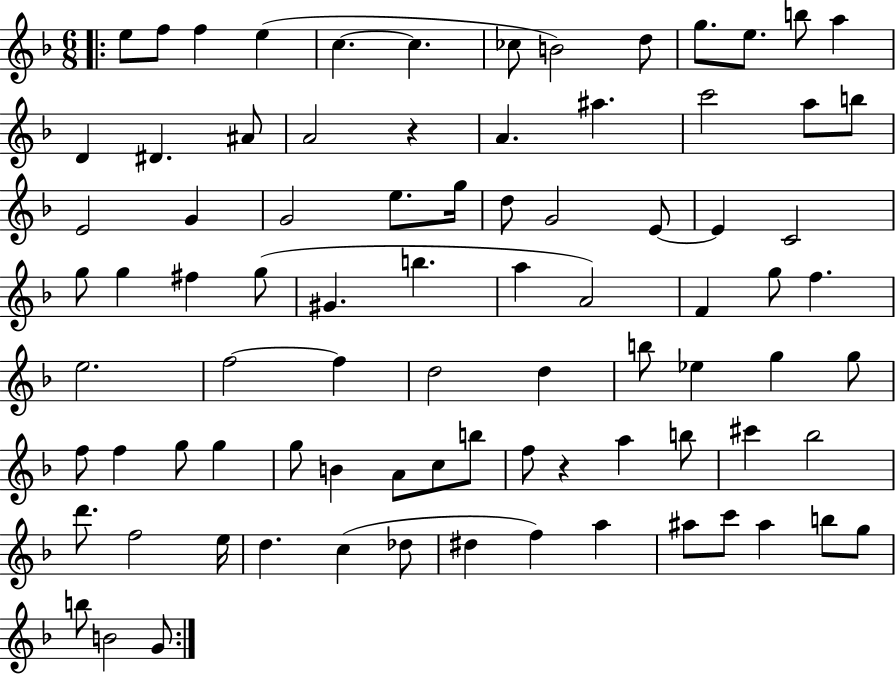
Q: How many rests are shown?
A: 2